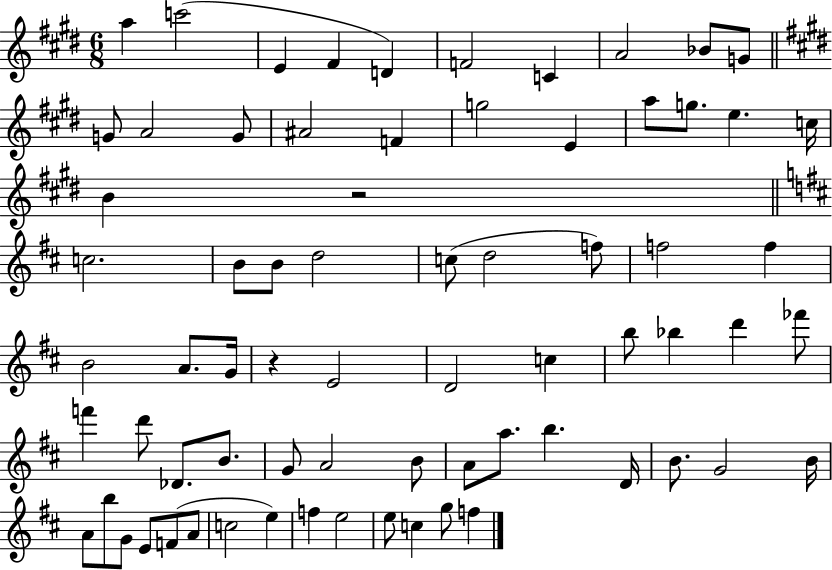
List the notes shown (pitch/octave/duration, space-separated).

A5/q C6/h E4/q F#4/q D4/q F4/h C4/q A4/h Bb4/e G4/e G4/e A4/h G4/e A#4/h F4/q G5/h E4/q A5/e G5/e. E5/q. C5/s B4/q R/h C5/h. B4/e B4/e D5/h C5/e D5/h F5/e F5/h F5/q B4/h A4/e. G4/s R/q E4/h D4/h C5/q B5/e Bb5/q D6/q Fb6/e F6/q D6/e Db4/e. B4/e. G4/e A4/h B4/e A4/e A5/e. B5/q. D4/s B4/e. G4/h B4/s A4/e B5/e G4/e E4/e F4/e A4/e C5/h E5/q F5/q E5/h E5/e C5/q G5/e F5/q